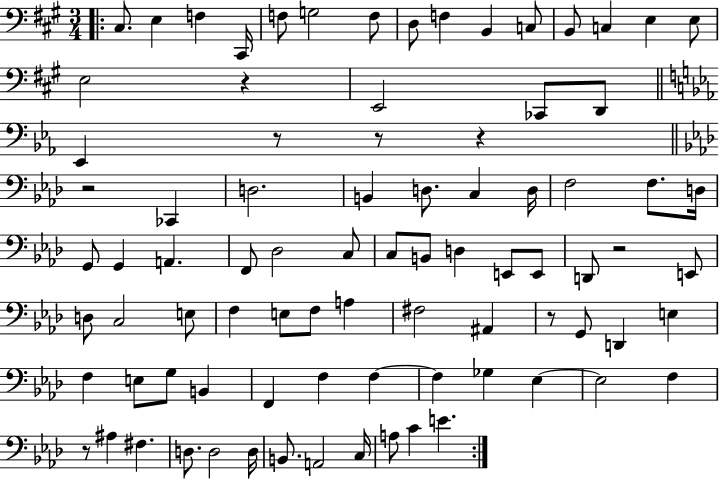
C#3/e. E3/q F3/q C#2/s F3/e G3/h F3/e D3/e F3/q B2/q C3/e B2/e C3/q E3/q E3/e E3/h R/q E2/h Cb2/e D2/e Eb2/q R/e R/e R/q R/h Cb2/q D3/h. B2/q D3/e. C3/q D3/s F3/h F3/e. D3/s G2/e G2/q A2/q. F2/e Db3/h C3/e C3/e B2/e D3/q E2/e E2/e D2/e R/h E2/e D3/e C3/h E3/e F3/q E3/e F3/e A3/q F#3/h A#2/q R/e G2/e D2/q E3/q F3/q E3/e G3/e B2/q F2/q F3/q F3/q F3/q Gb3/q Eb3/q Eb3/h F3/q R/e A#3/q F#3/q. D3/e. D3/h D3/s B2/e. A2/h C3/s A3/e C4/q E4/q.